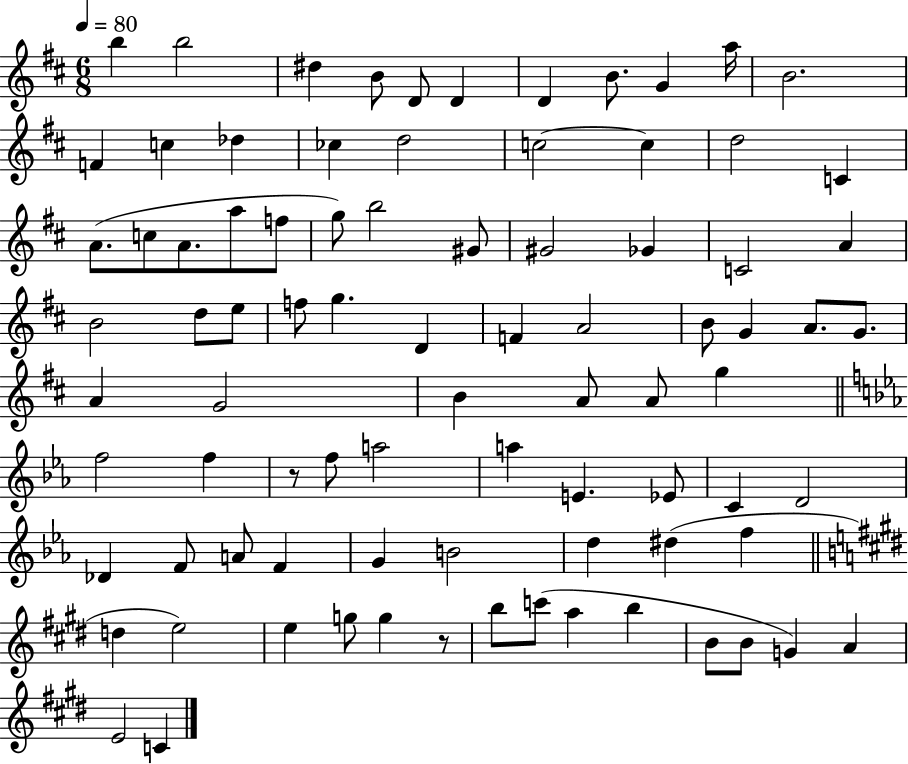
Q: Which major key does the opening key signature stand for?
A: D major